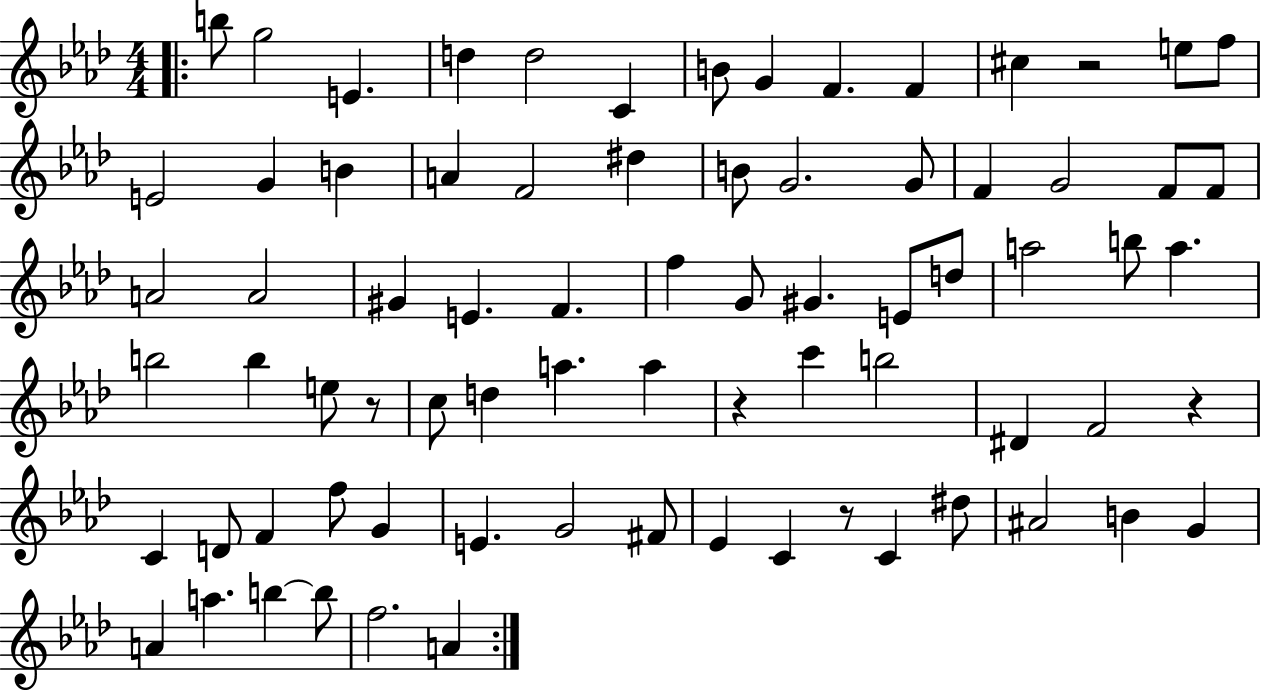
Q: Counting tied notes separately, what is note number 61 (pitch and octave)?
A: C4